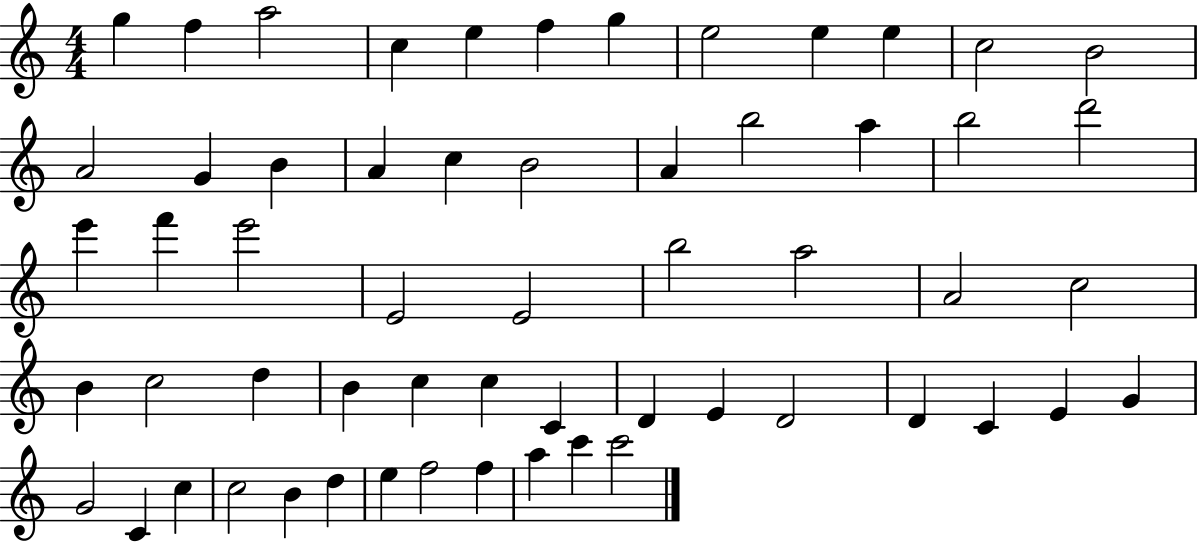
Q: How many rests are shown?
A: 0